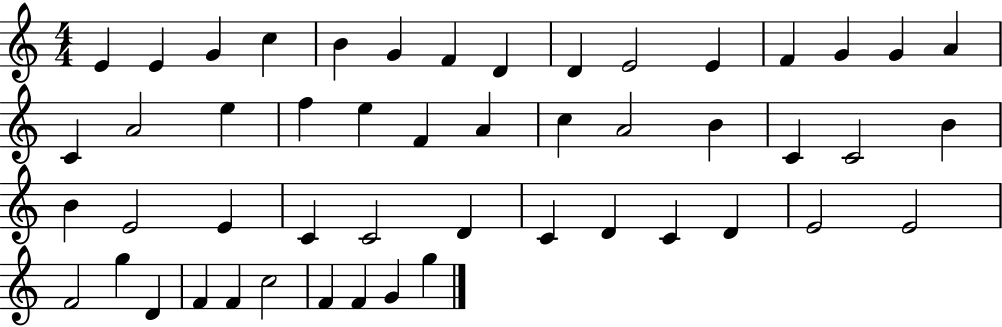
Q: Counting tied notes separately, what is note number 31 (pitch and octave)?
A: E4